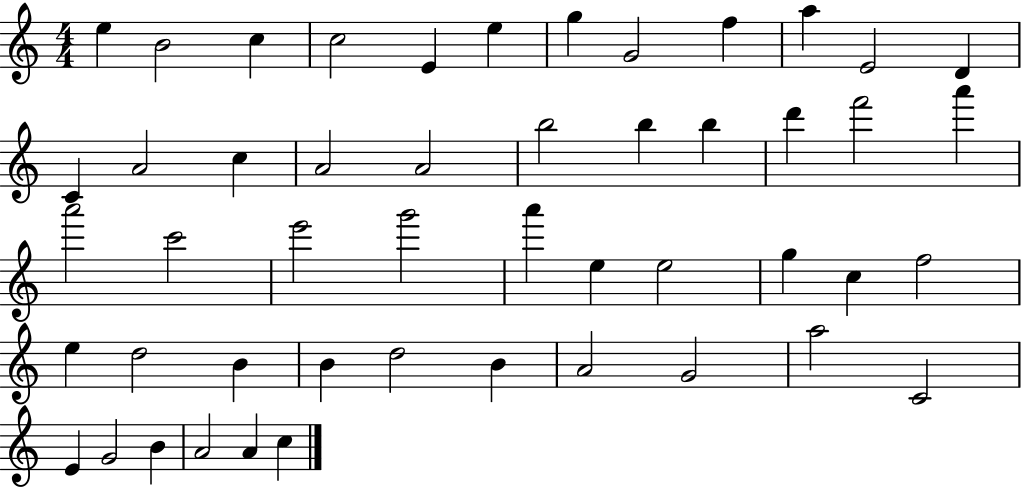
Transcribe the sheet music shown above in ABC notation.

X:1
T:
M:4/4
L:1/8
K:C
e2 B4 c2 | c4 E2 e2 | g2 G4 f2 | a2 E4 D2 |
C2 A4 c2 | A4 A4 | b4 b2 b2 | d'2 f'4 a'2 |
a'4 c'4 | e'4 g'4 | a'2 e2 e4 | g2 c2 f4 |
e2 d4 B2 | B2 d4 B2 | A4 G4 | a4 C4 |
E2 G4 B2 | A4 A2 c2 |]